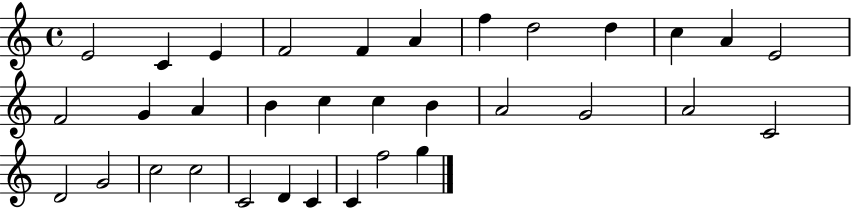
X:1
T:
M:C
L:1/8
K:C
E4 C2 E2 | F4 F2 A2 | f2 d4 d2 | c2 A2 E4 |
F4 G2 A2 | B2 c2 c2 B2 | A4 G4 | A4 C4 |
D4 G4 | c4 c4 | C4 D2 C2 | C2 f4 g2 |]